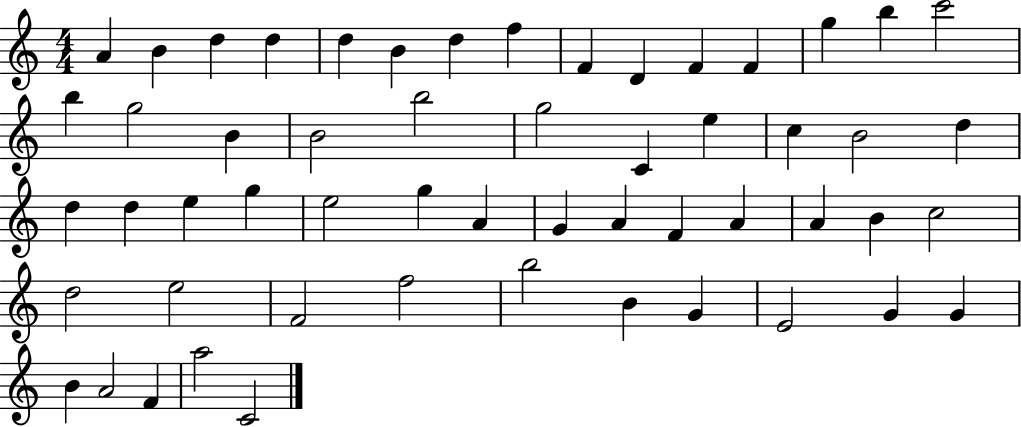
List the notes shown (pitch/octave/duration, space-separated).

A4/q B4/q D5/q D5/q D5/q B4/q D5/q F5/q F4/q D4/q F4/q F4/q G5/q B5/q C6/h B5/q G5/h B4/q B4/h B5/h G5/h C4/q E5/q C5/q B4/h D5/q D5/q D5/q E5/q G5/q E5/h G5/q A4/q G4/q A4/q F4/q A4/q A4/q B4/q C5/h D5/h E5/h F4/h F5/h B5/h B4/q G4/q E4/h G4/q G4/q B4/q A4/h F4/q A5/h C4/h